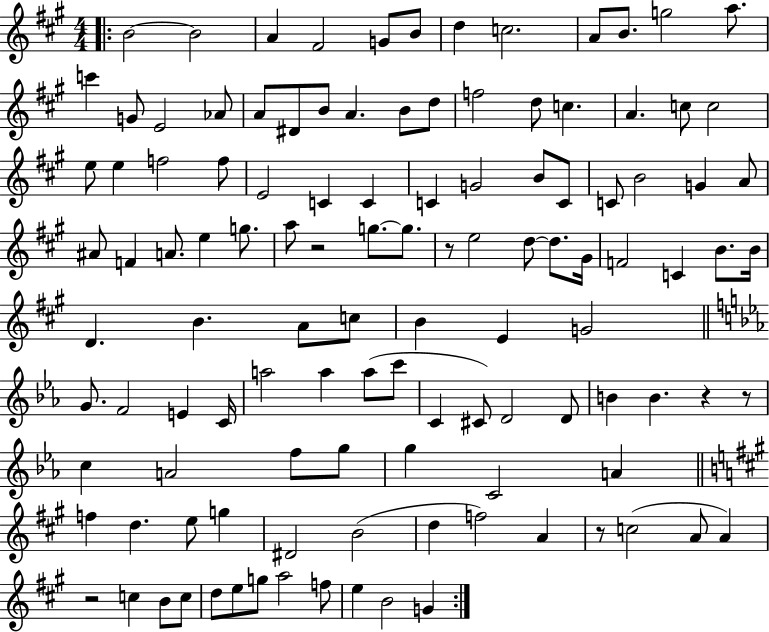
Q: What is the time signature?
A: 4/4